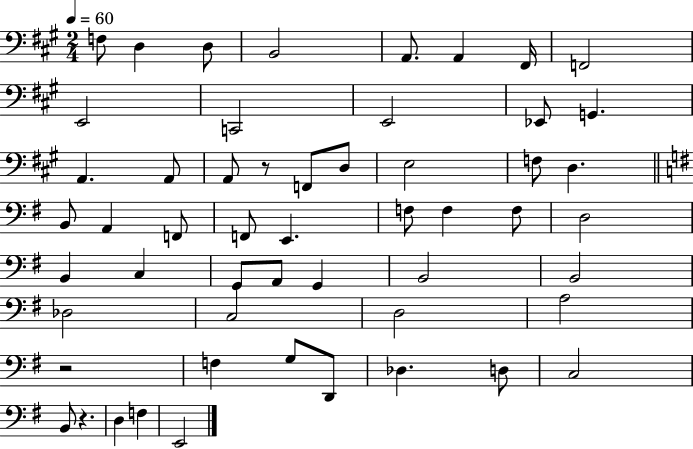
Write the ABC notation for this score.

X:1
T:
M:2/4
L:1/8
Q:1/4=60
K:A clef=bass
=F, D,2 D, | B,,4 | A,,3/2 A,,2 F,,/2 | =F,,4 |
E,,4 | =C,,4 | E,,4 | _E,, =G,,3 |
A,,3 A,, | A,, z =F,, D, | E,4 | =F, D,3 ||
K:G clef=bass
B,, A,,2 =F,, | =F,, E,,3 | =F, =F,2 =F, | D,4 |
B,,2 C,2 | G,, A,, G,,2 | B,,4 | B,,4 |
_D,4 | C,4 | D,4 | A,4 |
z4 | =F,2 G, D,, | _D,3 =D, | C,4 |
B,, z3 | D,2 =F,2 | E,,4 |]